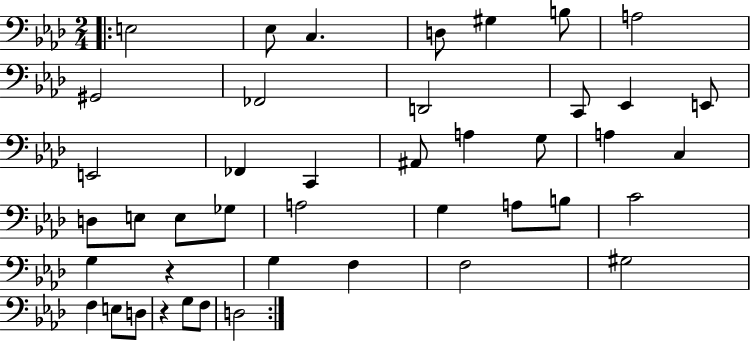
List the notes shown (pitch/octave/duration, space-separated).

E3/h Eb3/e C3/q. D3/e G#3/q B3/e A3/h G#2/h Fb2/h D2/h C2/e Eb2/q E2/e E2/h Fb2/q C2/q A#2/e A3/q G3/e A3/q C3/q D3/e E3/e E3/e Gb3/e A3/h G3/q A3/e B3/e C4/h G3/q R/q G3/q F3/q F3/h G#3/h F3/q E3/e D3/e R/q G3/e F3/e D3/h